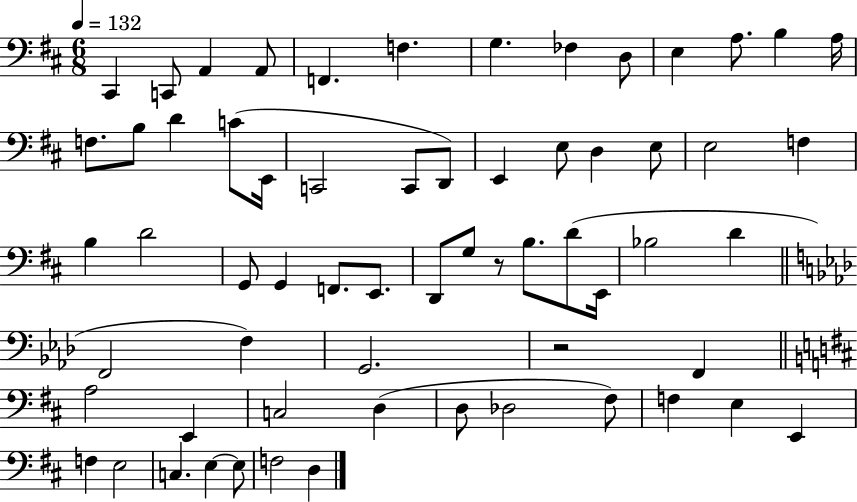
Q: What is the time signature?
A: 6/8